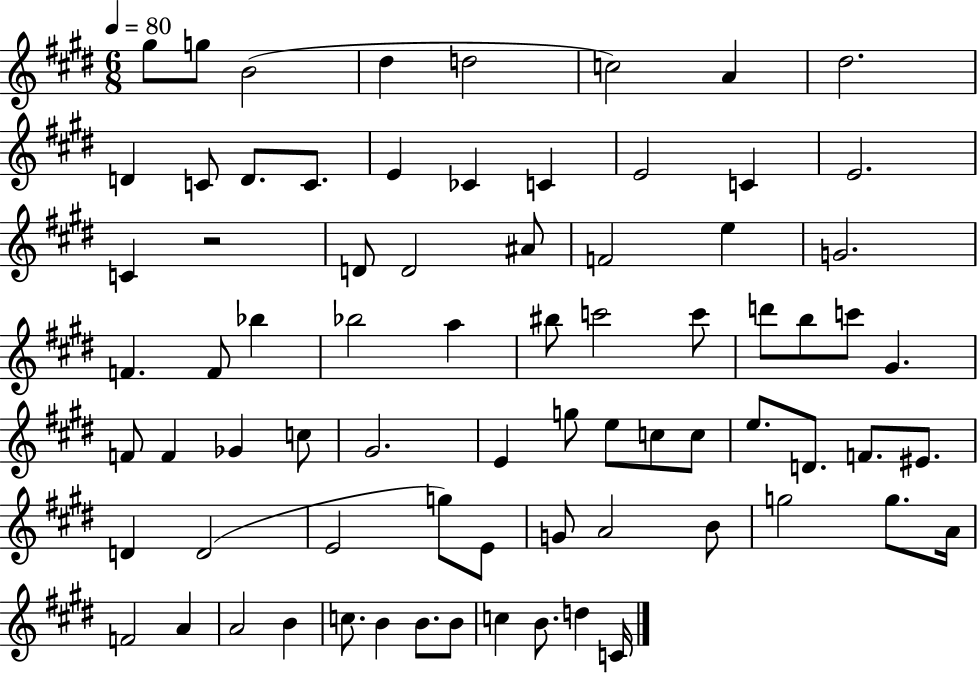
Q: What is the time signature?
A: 6/8